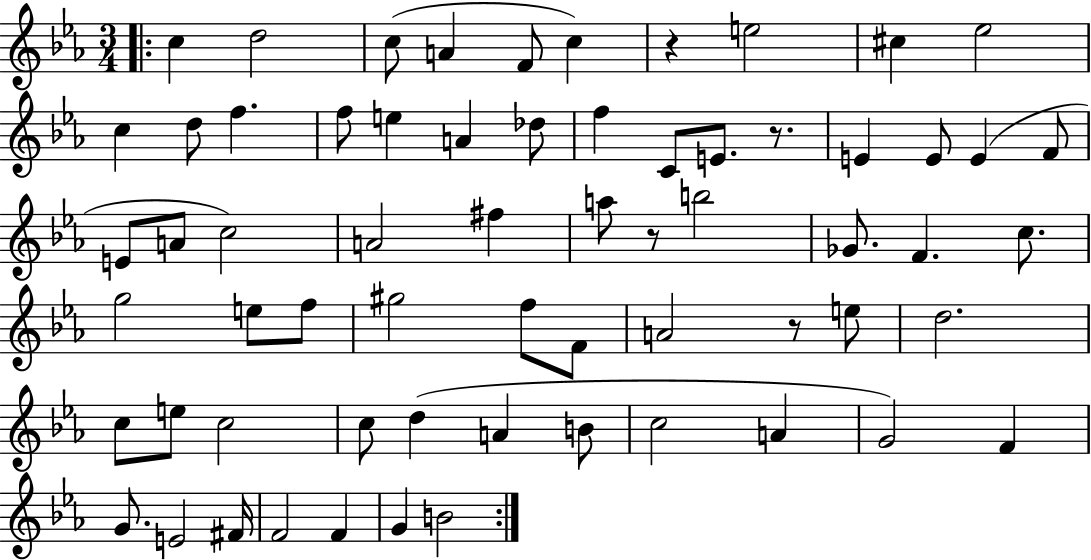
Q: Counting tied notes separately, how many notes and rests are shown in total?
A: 64